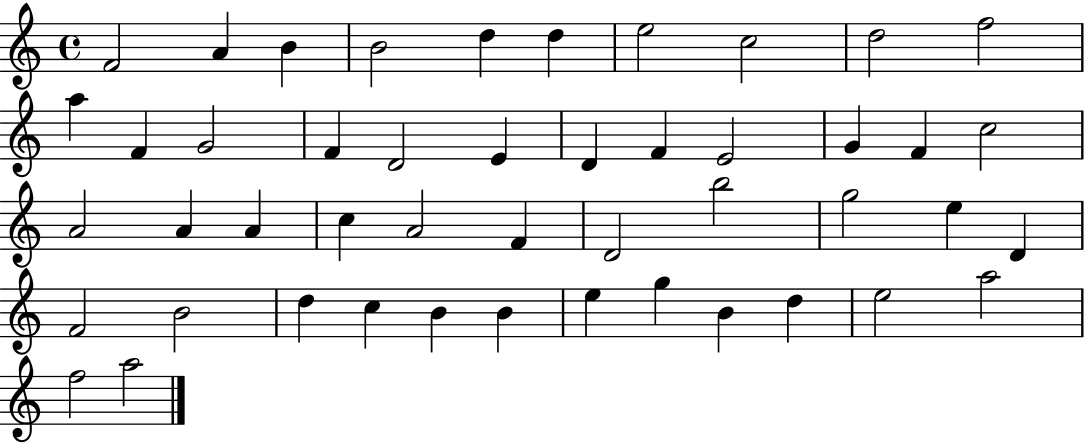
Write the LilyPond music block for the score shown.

{
  \clef treble
  \time 4/4
  \defaultTimeSignature
  \key c \major
  f'2 a'4 b'4 | b'2 d''4 d''4 | e''2 c''2 | d''2 f''2 | \break a''4 f'4 g'2 | f'4 d'2 e'4 | d'4 f'4 e'2 | g'4 f'4 c''2 | \break a'2 a'4 a'4 | c''4 a'2 f'4 | d'2 b''2 | g''2 e''4 d'4 | \break f'2 b'2 | d''4 c''4 b'4 b'4 | e''4 g''4 b'4 d''4 | e''2 a''2 | \break f''2 a''2 | \bar "|."
}